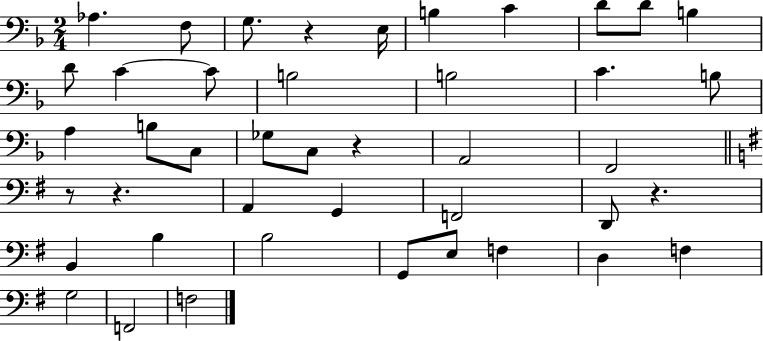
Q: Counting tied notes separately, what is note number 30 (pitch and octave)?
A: B3